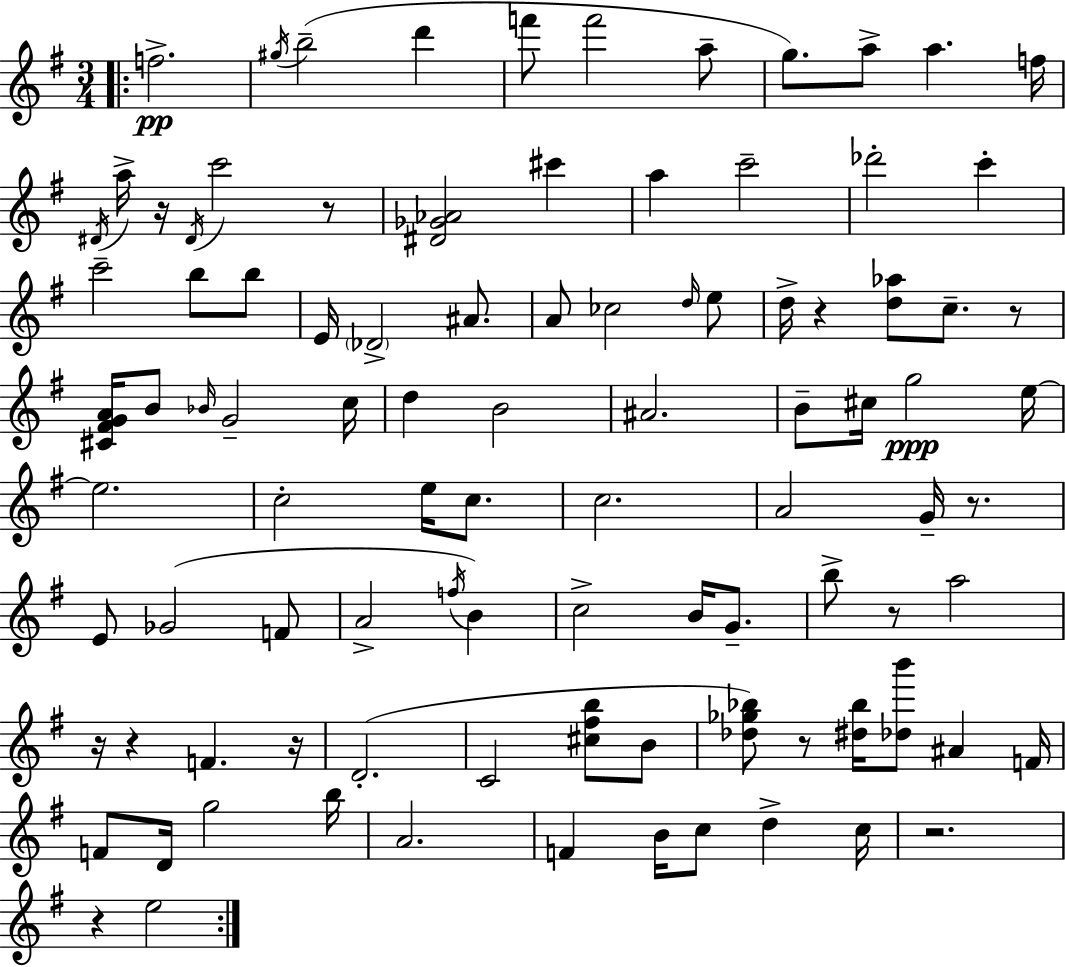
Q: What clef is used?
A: treble